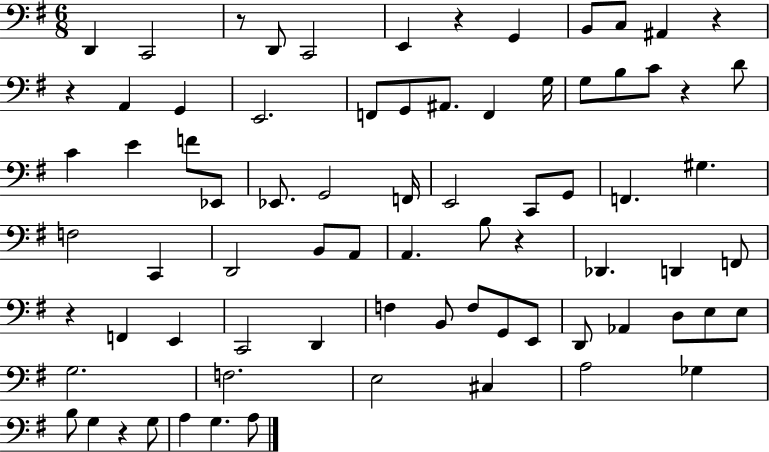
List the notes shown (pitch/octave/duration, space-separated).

D2/q C2/h R/e D2/e C2/h E2/q R/q G2/q B2/e C3/e A#2/q R/q R/q A2/q G2/q E2/h. F2/e G2/e A#2/e. F2/q G3/s G3/e B3/e C4/e R/q D4/e C4/q E4/q F4/e Eb2/e Eb2/e. G2/h F2/s E2/h C2/e G2/e F2/q. G#3/q. F3/h C2/q D2/h B2/e A2/e A2/q. B3/e R/q Db2/q. D2/q F2/e R/q F2/q E2/q C2/h D2/q F3/q B2/e F3/e G2/e E2/e D2/e Ab2/q D3/e E3/e E3/e G3/h. F3/h. E3/h C#3/q A3/h Gb3/q B3/e G3/q R/q G3/e A3/q G3/q. A3/e